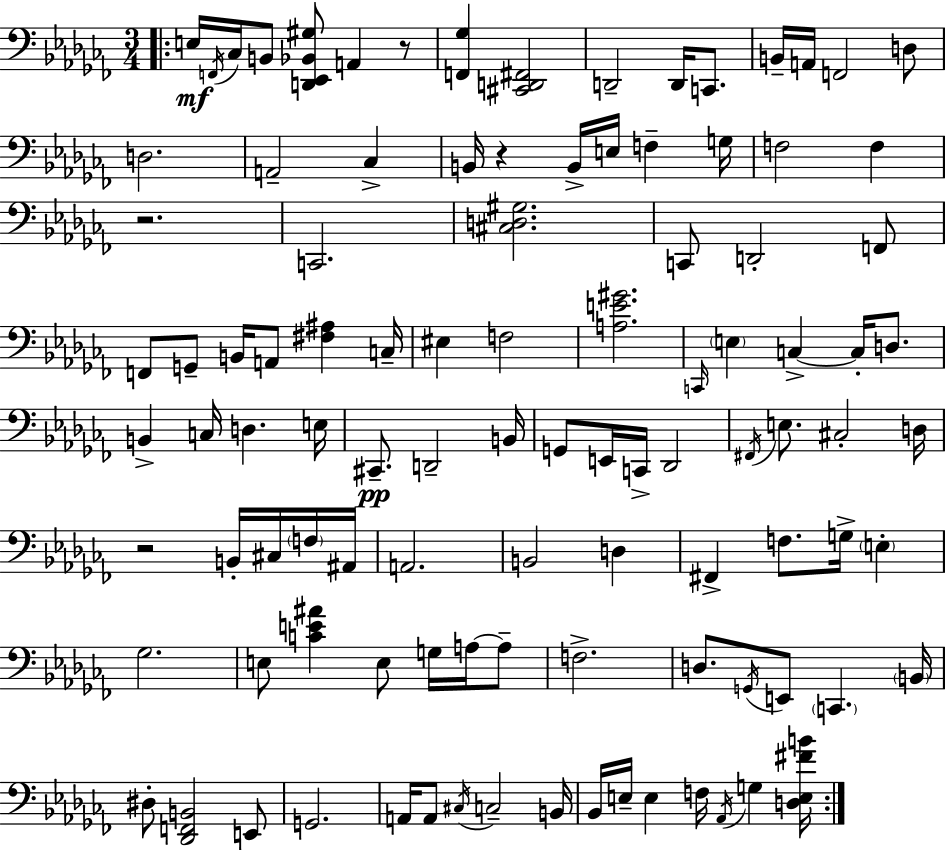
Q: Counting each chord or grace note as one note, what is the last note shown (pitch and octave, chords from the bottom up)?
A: [D3,E3,F#4,B4]